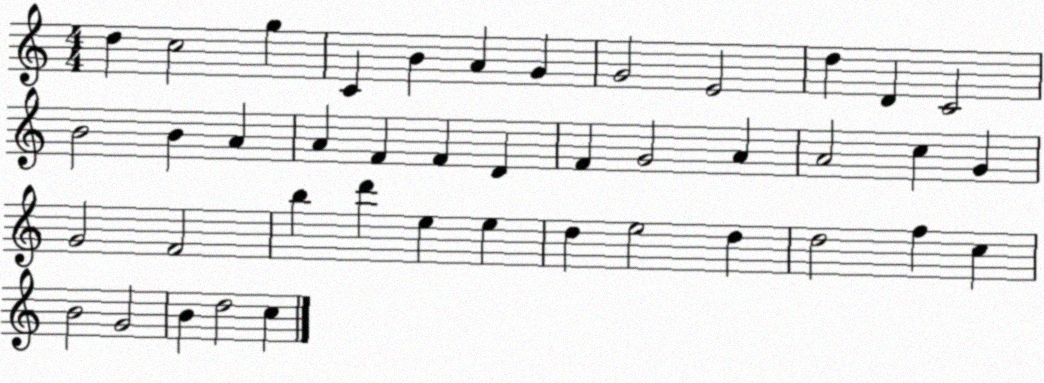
X:1
T:
M:4/4
L:1/8
K:C
d2 c4 g2 | C2 B2 A2 G2 | G4 E4 | d2 D2 C4 |
B4 B2 A2 | A2 F2 F2 D2 | F2 G4 A2 | A4 c2 G2 |
G4 F4 | b2 d'2 e2 e2 | d2 e4 d2 | d4 f2 c2 |
B4 G4 | B2 d4 c2 |]